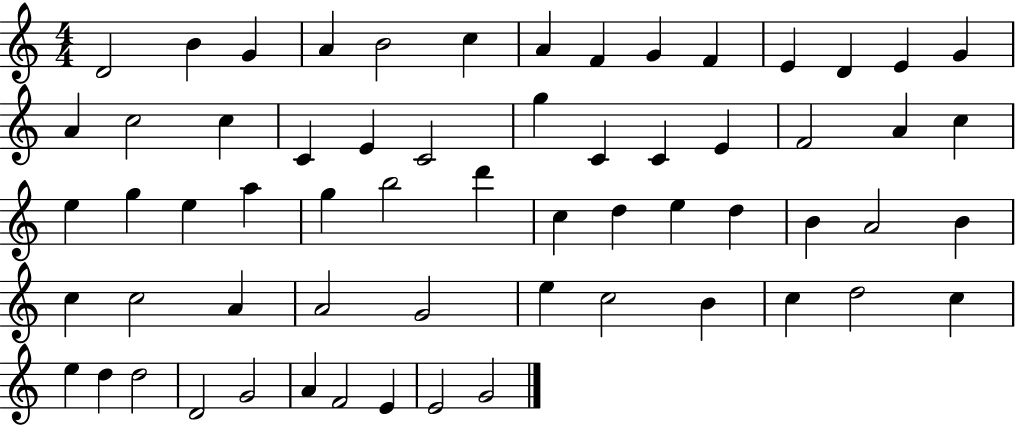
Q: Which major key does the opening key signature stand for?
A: C major